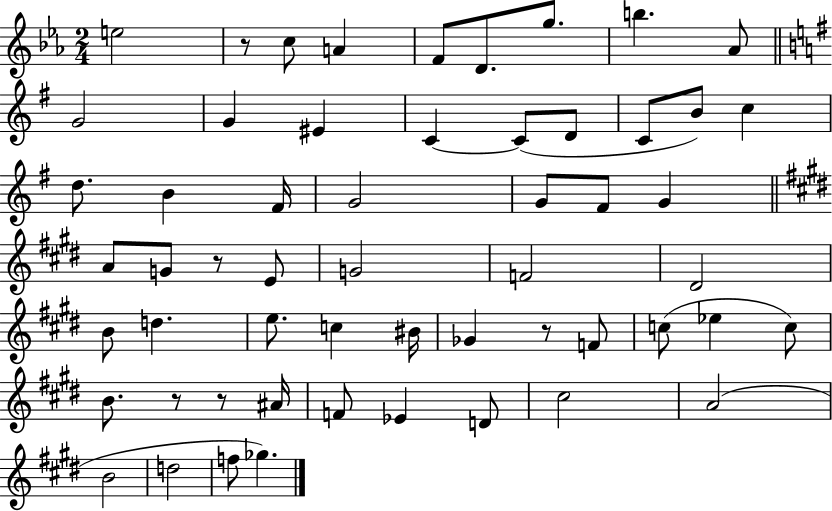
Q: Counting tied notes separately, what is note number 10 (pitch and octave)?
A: G4